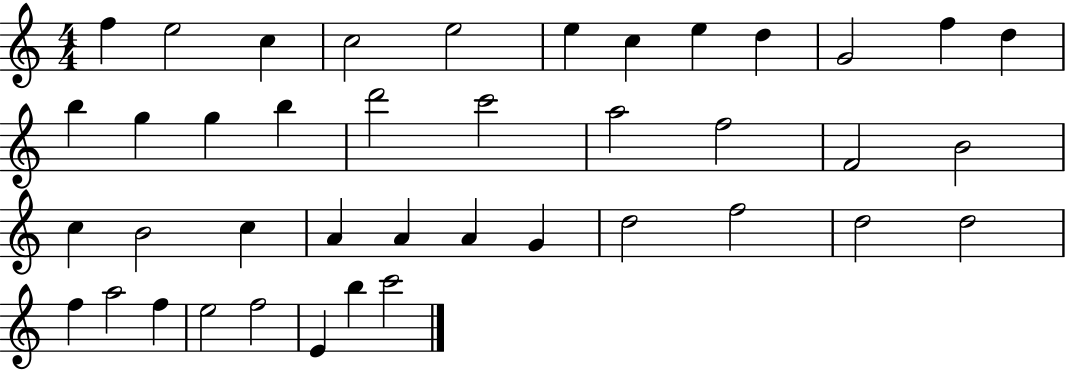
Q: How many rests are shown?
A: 0